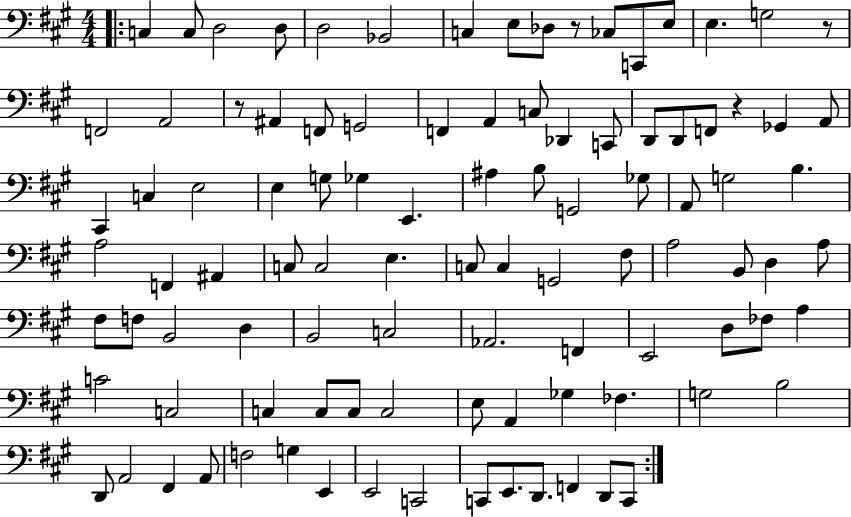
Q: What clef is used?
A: bass